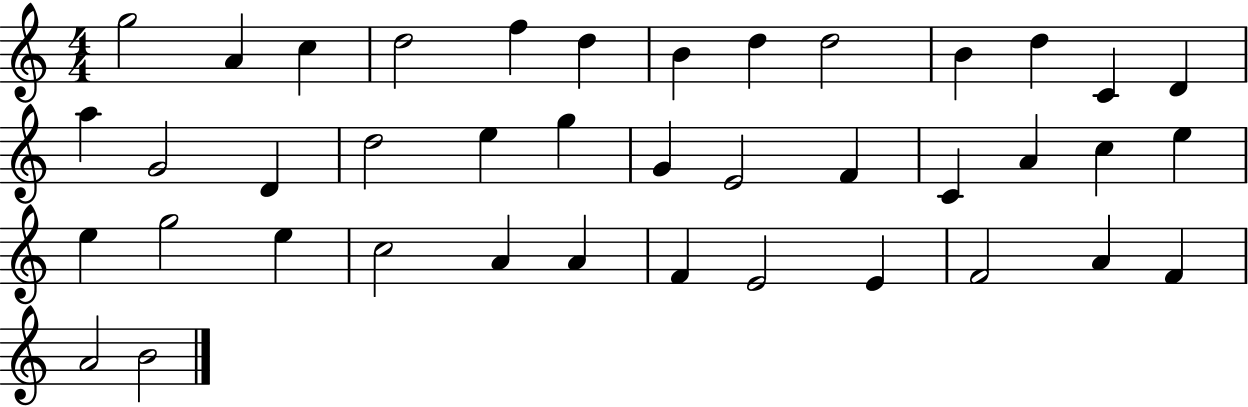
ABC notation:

X:1
T:
M:4/4
L:1/8
K:C
g4 A2 c2 | d4 f2 d2 | B2 d2 d4 | B2 d2 C2 D2 |
a2 G4 D2 | d4 e2 g2 | G2 E4 F2 | C2 A2 c2 e2 |
e2 g4 e2 | c4 A2 A2 | F2 E4 E2 | F4 A2 F2 |
A4 B4 |]